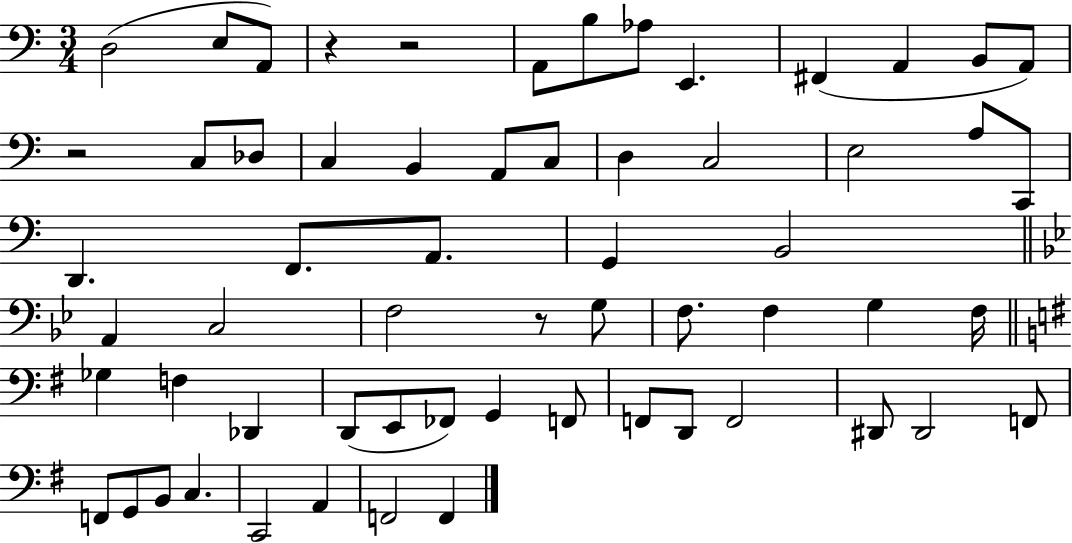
{
  \clef bass
  \numericTimeSignature
  \time 3/4
  \key c \major
  d2( e8 a,8) | r4 r2 | a,8 b8 aes8 e,4. | fis,4( a,4 b,8 a,8) | \break r2 c8 des8 | c4 b,4 a,8 c8 | d4 c2 | e2 a8 c,8 | \break d,4. f,8. a,8. | g,4 b,2 | \bar "||" \break \key g \minor a,4 c2 | f2 r8 g8 | f8. f4 g4 f16 | \bar "||" \break \key g \major ges4 f4 des,4 | d,8( e,8 fes,8) g,4 f,8 | f,8 d,8 f,2 | dis,8 dis,2 f,8 | \break f,8 g,8 b,8 c4. | c,2 a,4 | f,2 f,4 | \bar "|."
}